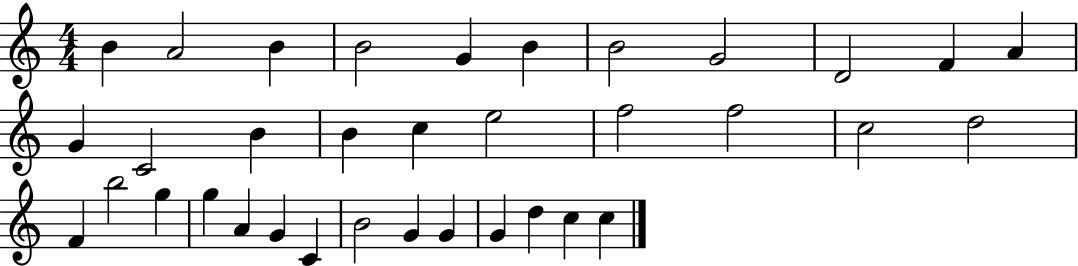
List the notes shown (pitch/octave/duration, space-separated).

B4/q A4/h B4/q B4/h G4/q B4/q B4/h G4/h D4/h F4/q A4/q G4/q C4/h B4/q B4/q C5/q E5/h F5/h F5/h C5/h D5/h F4/q B5/h G5/q G5/q A4/q G4/q C4/q B4/h G4/q G4/q G4/q D5/q C5/q C5/q